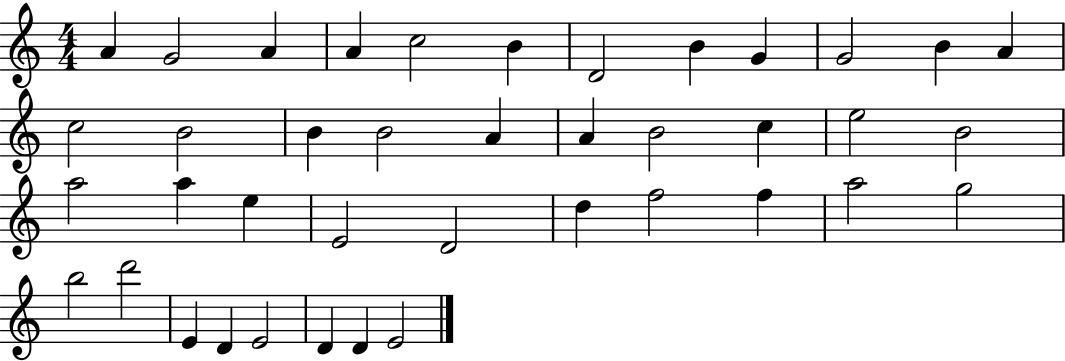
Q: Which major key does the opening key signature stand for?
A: C major